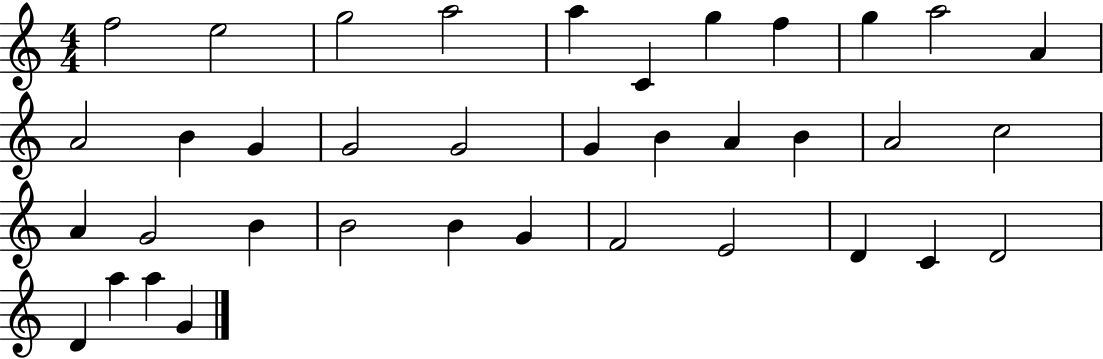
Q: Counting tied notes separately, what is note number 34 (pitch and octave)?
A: D4